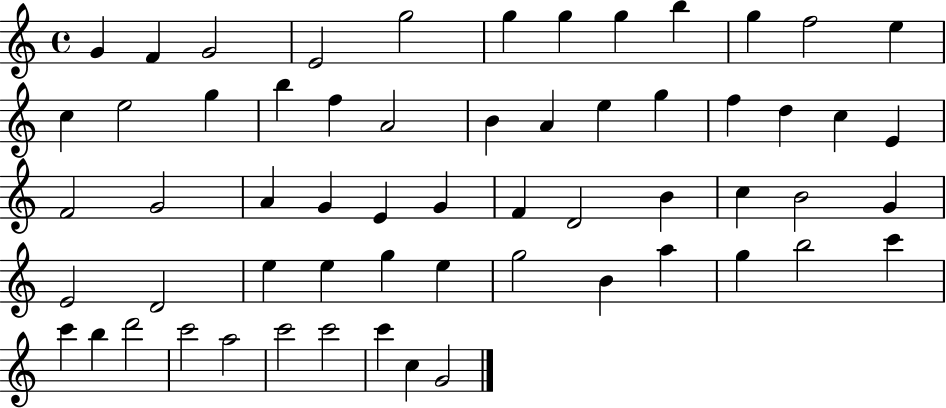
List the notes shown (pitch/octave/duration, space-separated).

G4/q F4/q G4/h E4/h G5/h G5/q G5/q G5/q B5/q G5/q F5/h E5/q C5/q E5/h G5/q B5/q F5/q A4/h B4/q A4/q E5/q G5/q F5/q D5/q C5/q E4/q F4/h G4/h A4/q G4/q E4/q G4/q F4/q D4/h B4/q C5/q B4/h G4/q E4/h D4/h E5/q E5/q G5/q E5/q G5/h B4/q A5/q G5/q B5/h C6/q C6/q B5/q D6/h C6/h A5/h C6/h C6/h C6/q C5/q G4/h